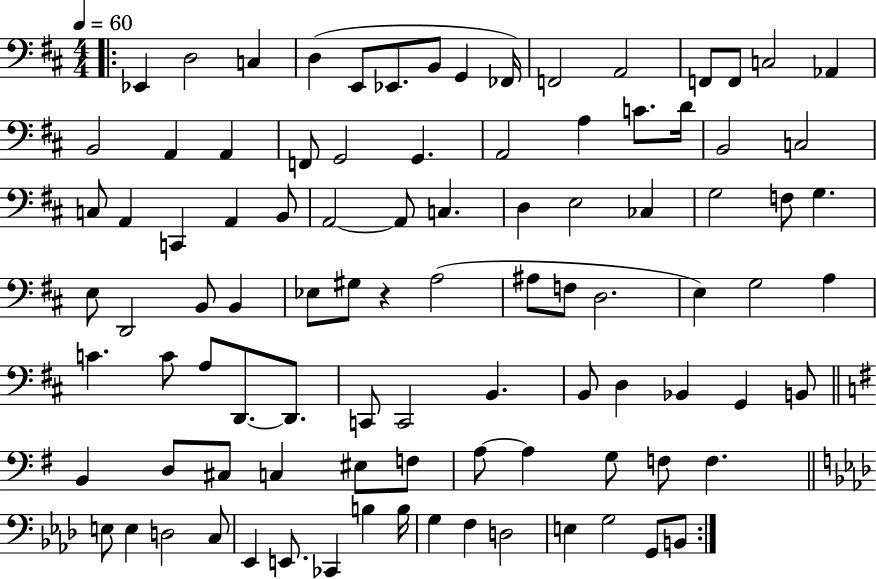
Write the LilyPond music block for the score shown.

{
  \clef bass
  \numericTimeSignature
  \time 4/4
  \key d \major
  \tempo 4 = 60
  \repeat volta 2 { \bar ".|:" ees,4 d2 c4 | d4( e,8 ees,8. b,8 g,4 fes,16) | f,2 a,2 | f,8 f,8 c2 aes,4 | \break b,2 a,4 a,4 | f,8 g,2 g,4. | a,2 a4 c'8. d'16 | b,2 c2 | \break c8 a,4 c,4 a,4 b,8 | a,2~ a,8 c4. | d4 e2 ces4 | g2 f8 g4. | \break e8 d,2 b,8 b,4 | ees8 gis8 r4 a2( | ais8 f8 d2. | e4) g2 a4 | \break c'4. c'8 a8 d,8.~ d,8. | c,8 c,2 b,4. | b,8 d4 bes,4 g,4 b,8 | \bar "||" \break \key g \major b,4 d8 cis8 c4 eis8 f8 | a8~ a4 g8 f8 f4. | \bar "||" \break \key aes \major e8 e4 d2 c8 | ees,4 e,8. ces,4 b4 b16 | g4 f4 d2 | e4 g2 g,8 b,8 | \break }
}